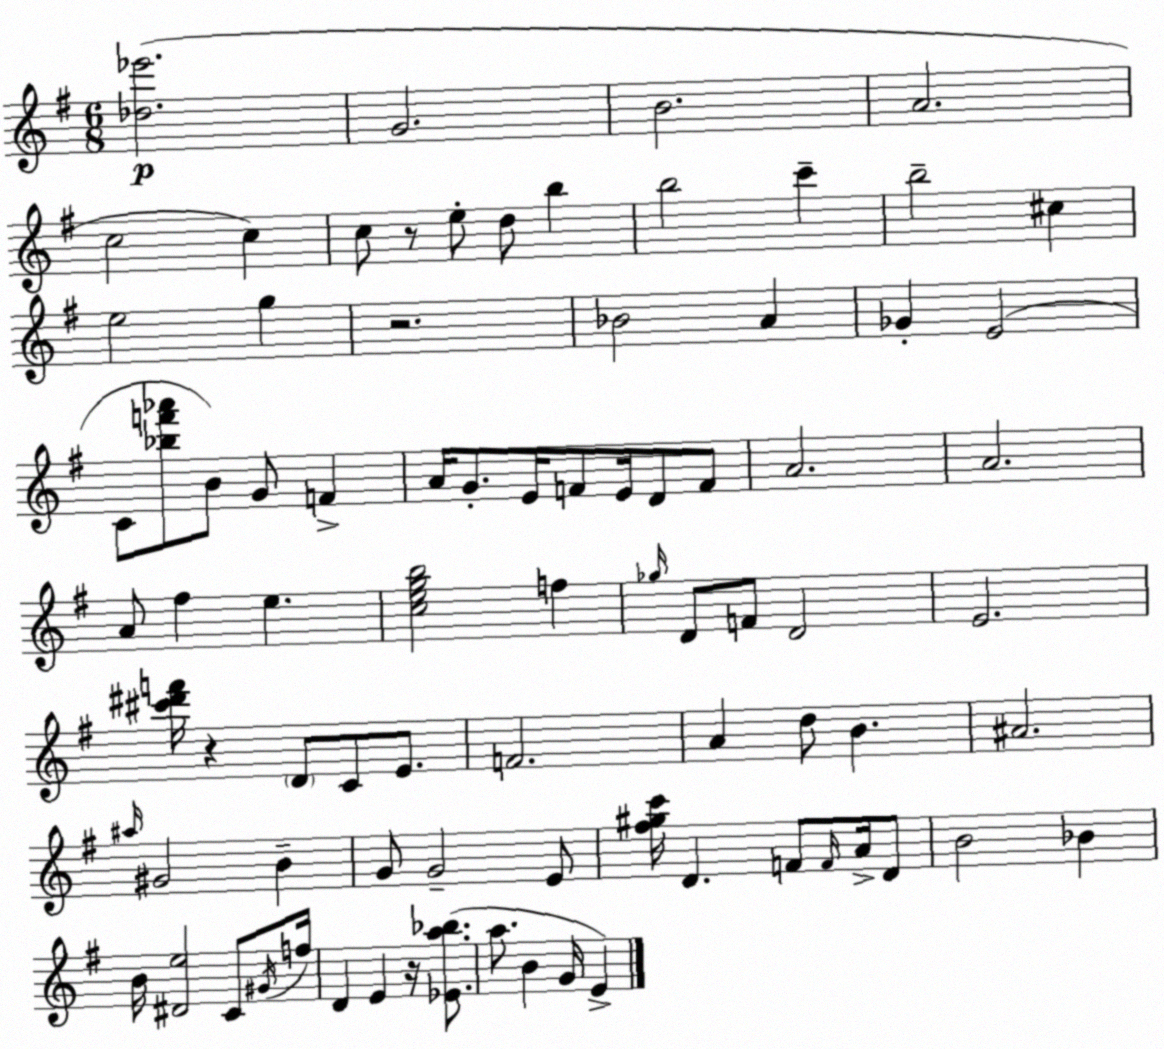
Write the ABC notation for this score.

X:1
T:
M:6/8
L:1/8
K:G
(!p![_d_e']6 | G6 | B6 | A6 |
c4 c2) | c z .e d b2 | b4 !tenuto!c'2 | !tenuto!b4 ^c2 |
e4 g2 | z6 | _B4 A2 | ._G2 (E4 |
C [_b=f'_a'] =B) G !accent!=F2 | A/2 .G3/2 E/2 =F E/2 D =F | A6 | A6 |
A f2 e3 | [cegb]4 =f2 | {_g/2} D =F D4 | E6 |
[^c'^d'=f']/2 z2 =D =C E3/2 | =F6 | A2 d B3 | ^A6 |
{^a/2} ^G4 !tenuto!B2 | G !tenuto!G4 E | [f^gc']/2 D3 =F {=F/2} !accent!A/2 D | B4 _B2 |
B/2 [^De]4 C {/^G/2} =f/2 | D2 E2 z/2 ([_Ea_b]3/2 | a3/2 B2 G/2 !accent!E2) |]